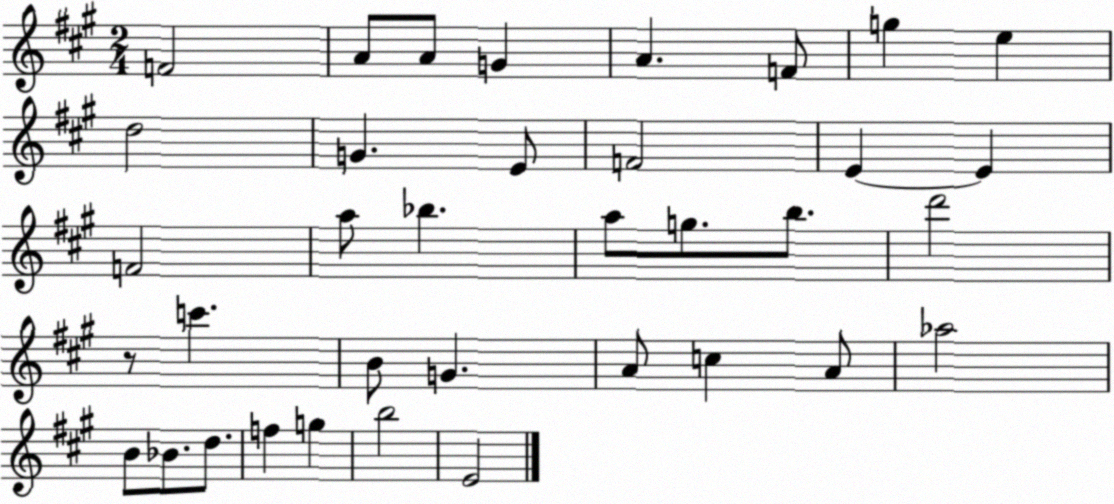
X:1
T:
M:2/4
L:1/8
K:A
=F4 | A A =G2 | A3 =F | =g2 e2 |
d4 | =G3 E | =F4 | E2- E2 |
=F4 | a _b3 | a =g3/2 b3/2 | d'4 |
z =c'3 | B =G3 | A =c2 A | _a4 |
B _B3/2 d3/2 | =f2 =g2 | b4 | E4 |]